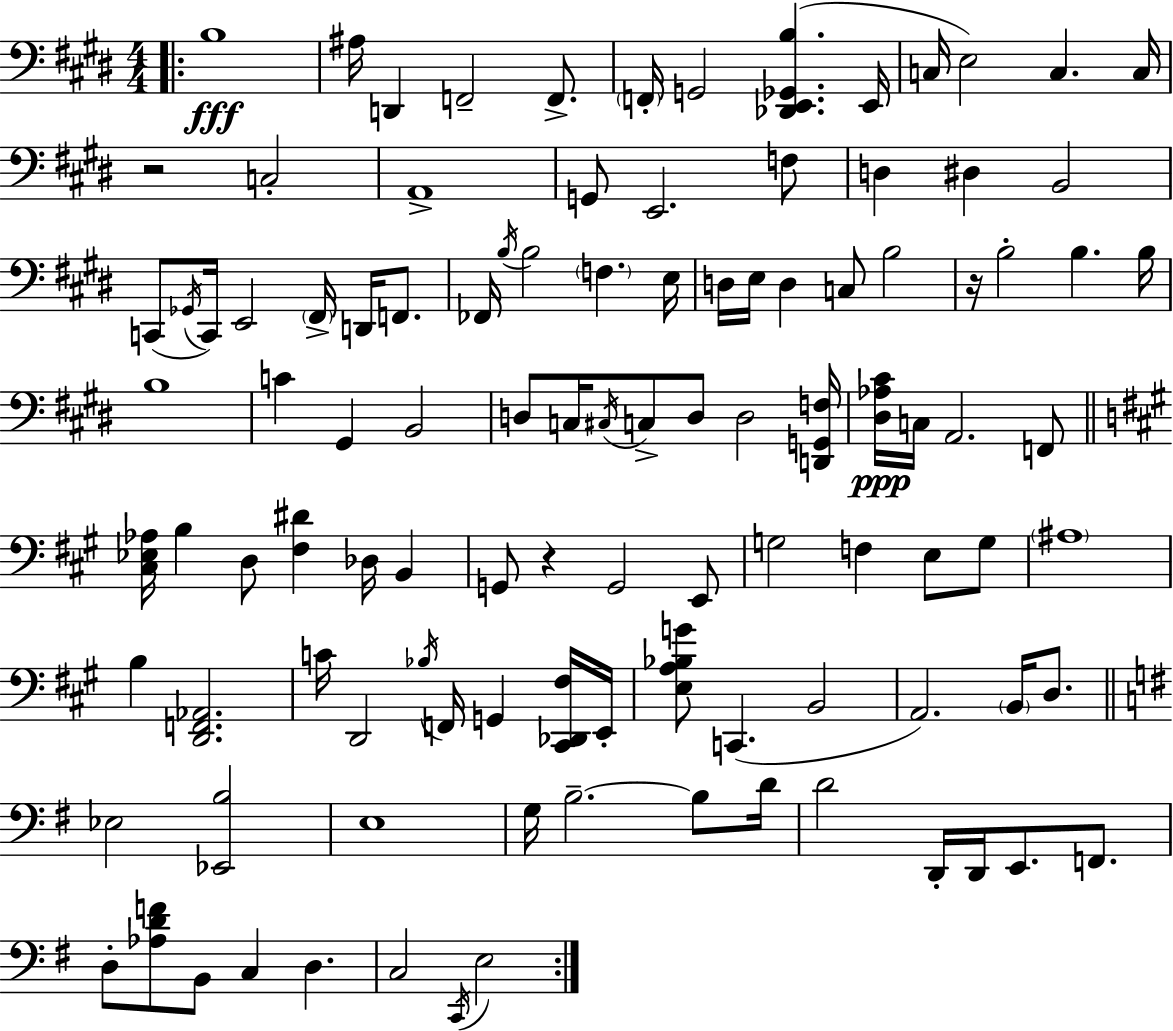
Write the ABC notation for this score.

X:1
T:
M:4/4
L:1/8
K:E clef=bass
|: !fff!B,8 | ^A,/2 =D,,2 !tenuto!=F,,4 !accent!=F,,3/2 | .=F,,/2 =G,,4 ([_D,,E,,_G,,B,]3 E,,/2 | =C,/2 E,4) =C,3 =C,/2 |
z4 .=C,4 | !accent!A,,8 | =G,, E,,6 =F, | =D,2 ^D,2 B,,4 |
(=C,, {/_G,,/2} =C,,/2) E,,4 !accent!F,,/2 =D,,/2 =F,,3/2 | _F,,/2 {/B,/2} B,4 =F,3 E,/2 | =D,/2 E,/2 =D,2 =C, B,4 | z/2 .B,4 B,3 B,/2 |
B,8 | =C2 G,,2 B,,4 | =D, =C,/2 {/^C,/2} !accent!=C, =D, =D,4 [=D,,=G,,=F,]/2 | !ppp![D,_A,C]/2 =C,/2 =A,,6 =F,, ||
K:A clef=bass
[C,_E,_A,]/2 B,2 D, [F,^D]2 _D,/2 B,,2 | =G,, z2 =G,,4 E,, | =G,4 =F,2 E, =G, | ^A,8 |
B,2 [D,,=F,,_A,,]6 | =C/2 D,,4 {/_B,/2} =F,,/2 =G,,2 [^C,,_D,,^F,]/2 .E,,/2 | [E,A,_B,=G] (=C,,3 =B,,4 | A,,6) B,,/2 D,3/2 ||
K:G clef=bass
_E,4 [_E,,B,]4 | E,8 | G,/2 !tenuto!B,6- B, D/2 | D4 .D,,/2 D,,/2 E,,3/2 =F,,3/2 |
.D, [_A,D=F] B,, C,2 D,3 | C,4 {/C,,/2} E,4 :|